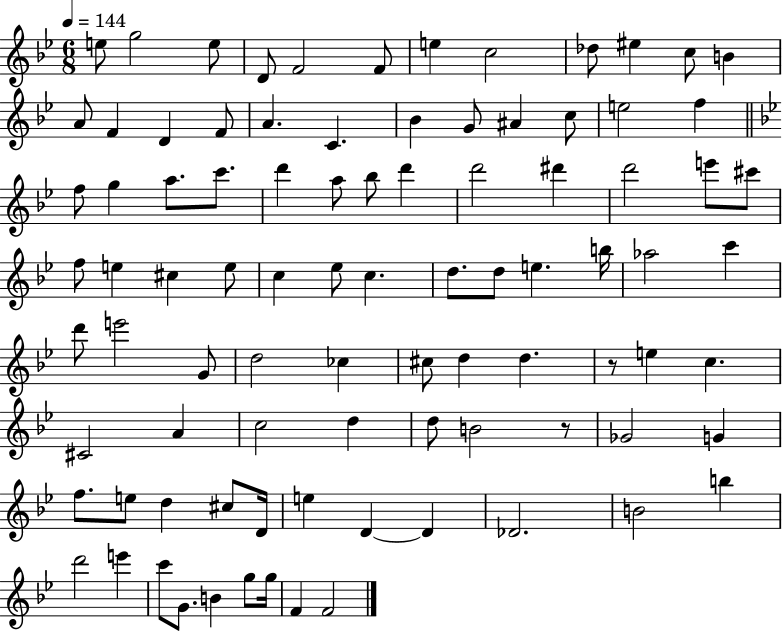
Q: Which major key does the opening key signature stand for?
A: Bb major